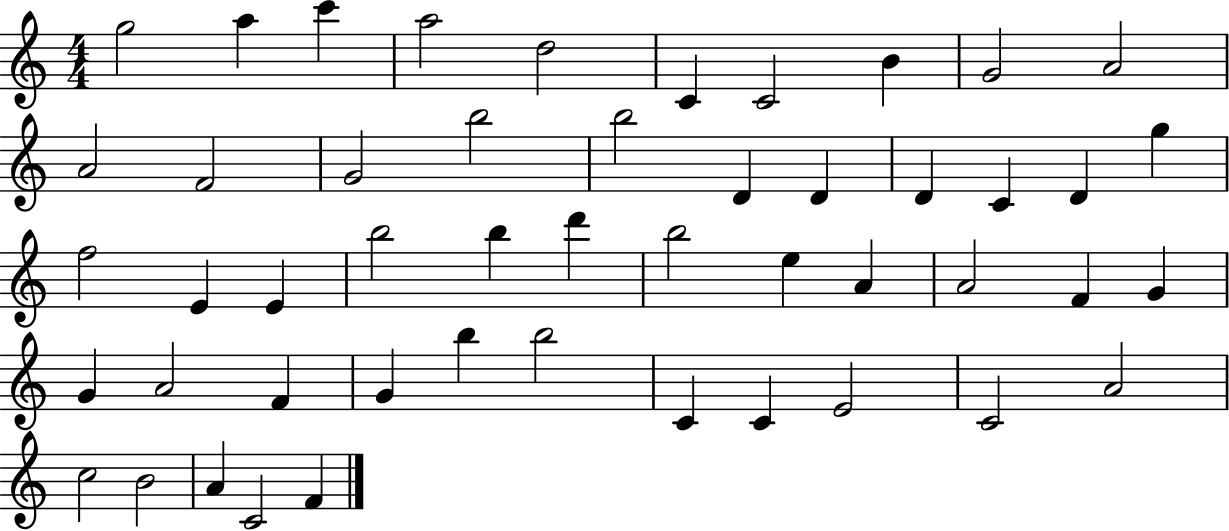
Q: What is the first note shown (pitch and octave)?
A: G5